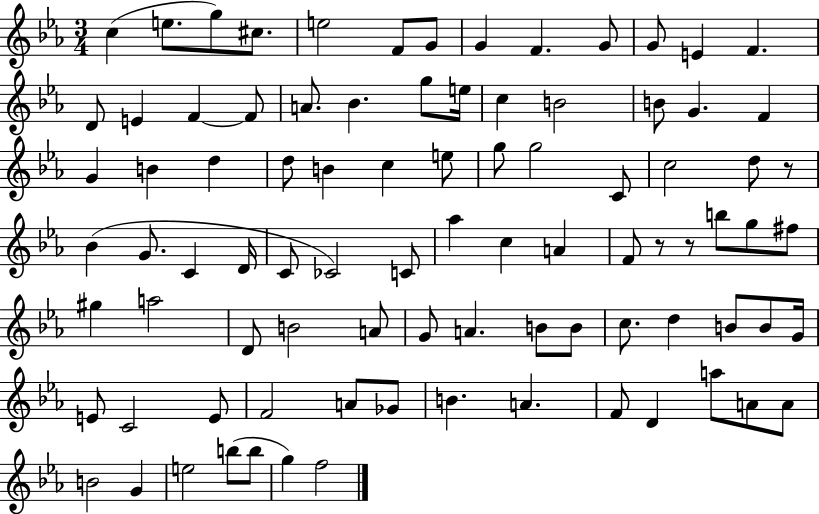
{
  \clef treble
  \numericTimeSignature
  \time 3/4
  \key ees \major
  c''4( e''8. g''8) cis''8. | e''2 f'8 g'8 | g'4 f'4. g'8 | g'8 e'4 f'4. | \break d'8 e'4 f'4~ f'8 | a'8. bes'4. g''8 e''16 | c''4 b'2 | b'8 g'4. f'4 | \break g'4 b'4 d''4 | d''8 b'4 c''4 e''8 | g''8 g''2 c'8 | c''2 d''8 r8 | \break bes'4( g'8. c'4 d'16 | c'8 ces'2) c'8 | aes''4 c''4 a'4 | f'8 r8 r8 b''8 g''8 fis''8 | \break gis''4 a''2 | d'8 b'2 a'8 | g'8 a'4. b'8 b'8 | c''8. d''4 b'8 b'8 g'16 | \break e'8 c'2 e'8 | f'2 a'8 ges'8 | b'4. a'4. | f'8 d'4 a''8 a'8 a'8 | \break b'2 g'4 | e''2 b''8( b''8 | g''4) f''2 | \bar "|."
}